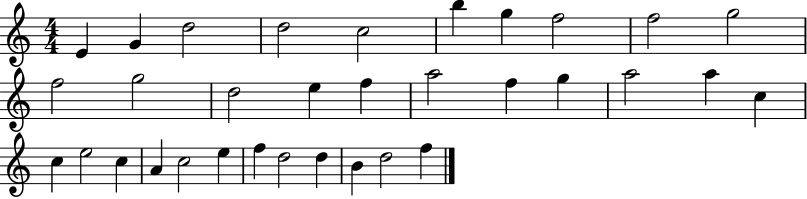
{
  \clef treble
  \numericTimeSignature
  \time 4/4
  \key c \major
  e'4 g'4 d''2 | d''2 c''2 | b''4 g''4 f''2 | f''2 g''2 | \break f''2 g''2 | d''2 e''4 f''4 | a''2 f''4 g''4 | a''2 a''4 c''4 | \break c''4 e''2 c''4 | a'4 c''2 e''4 | f''4 d''2 d''4 | b'4 d''2 f''4 | \break \bar "|."
}